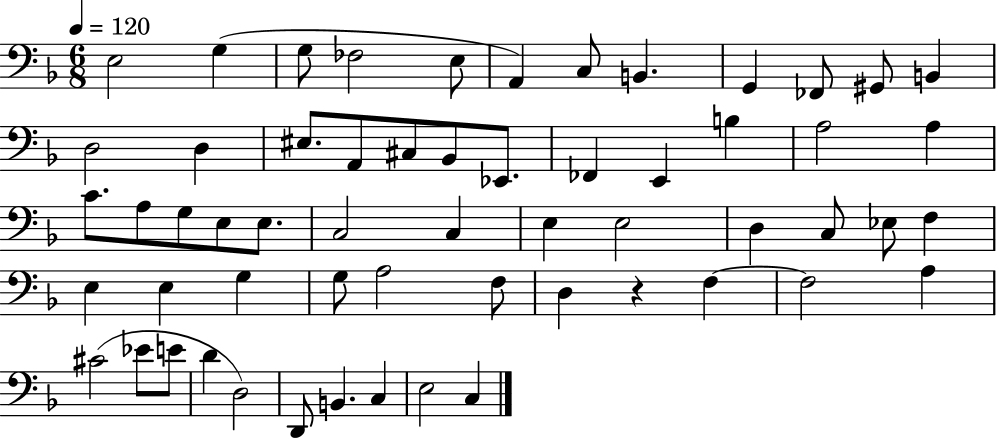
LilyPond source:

{
  \clef bass
  \numericTimeSignature
  \time 6/8
  \key f \major
  \tempo 4 = 120
  e2 g4( | g8 fes2 e8 | a,4) c8 b,4. | g,4 fes,8 gis,8 b,4 | \break d2 d4 | eis8. a,8 cis8 bes,8 ees,8. | fes,4 e,4 b4 | a2 a4 | \break c'8. a8 g8 e8 e8. | c2 c4 | e4 e2 | d4 c8 ees8 f4 | \break e4 e4 g4 | g8 a2 f8 | d4 r4 f4~ | f2 a4 | \break cis'2( ees'8 e'8 | d'4 d2) | d,8 b,4. c4 | e2 c4 | \break \bar "|."
}